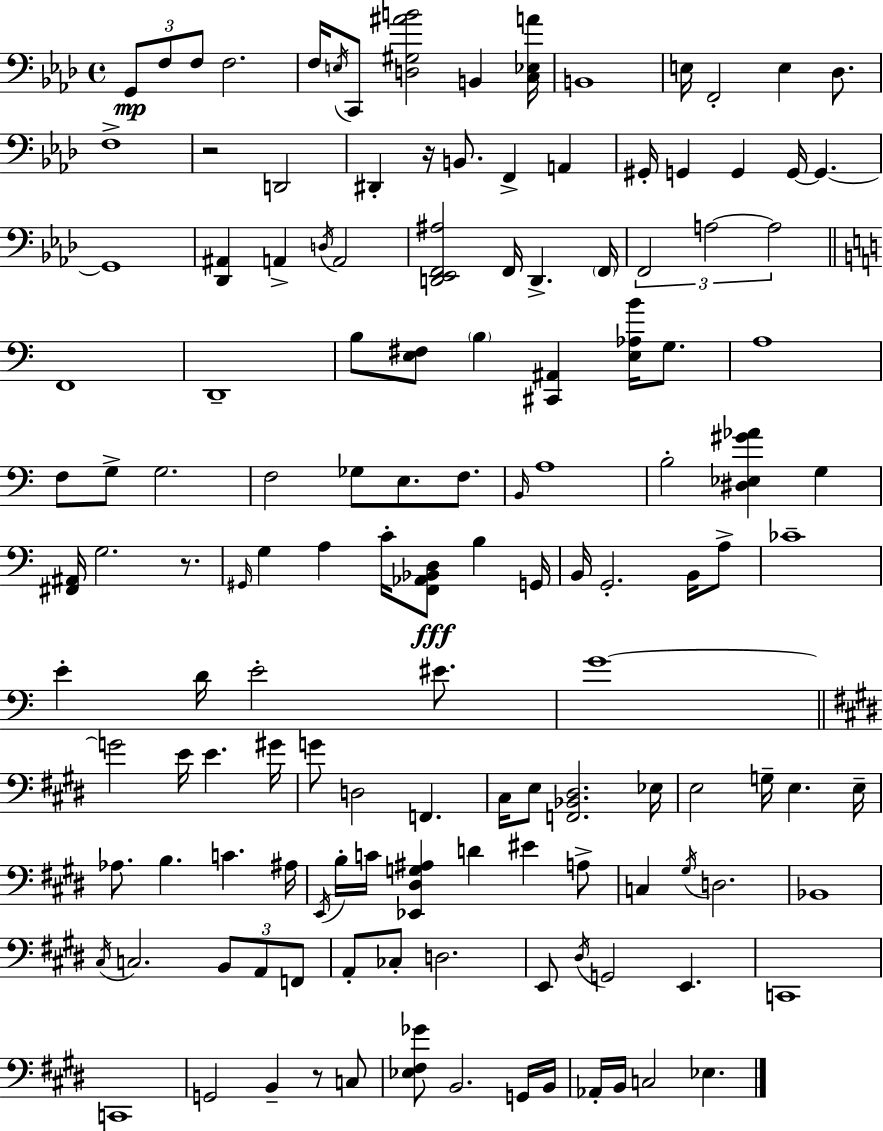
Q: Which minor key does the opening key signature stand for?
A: F minor